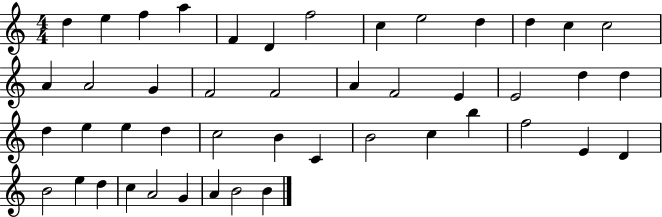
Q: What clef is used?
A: treble